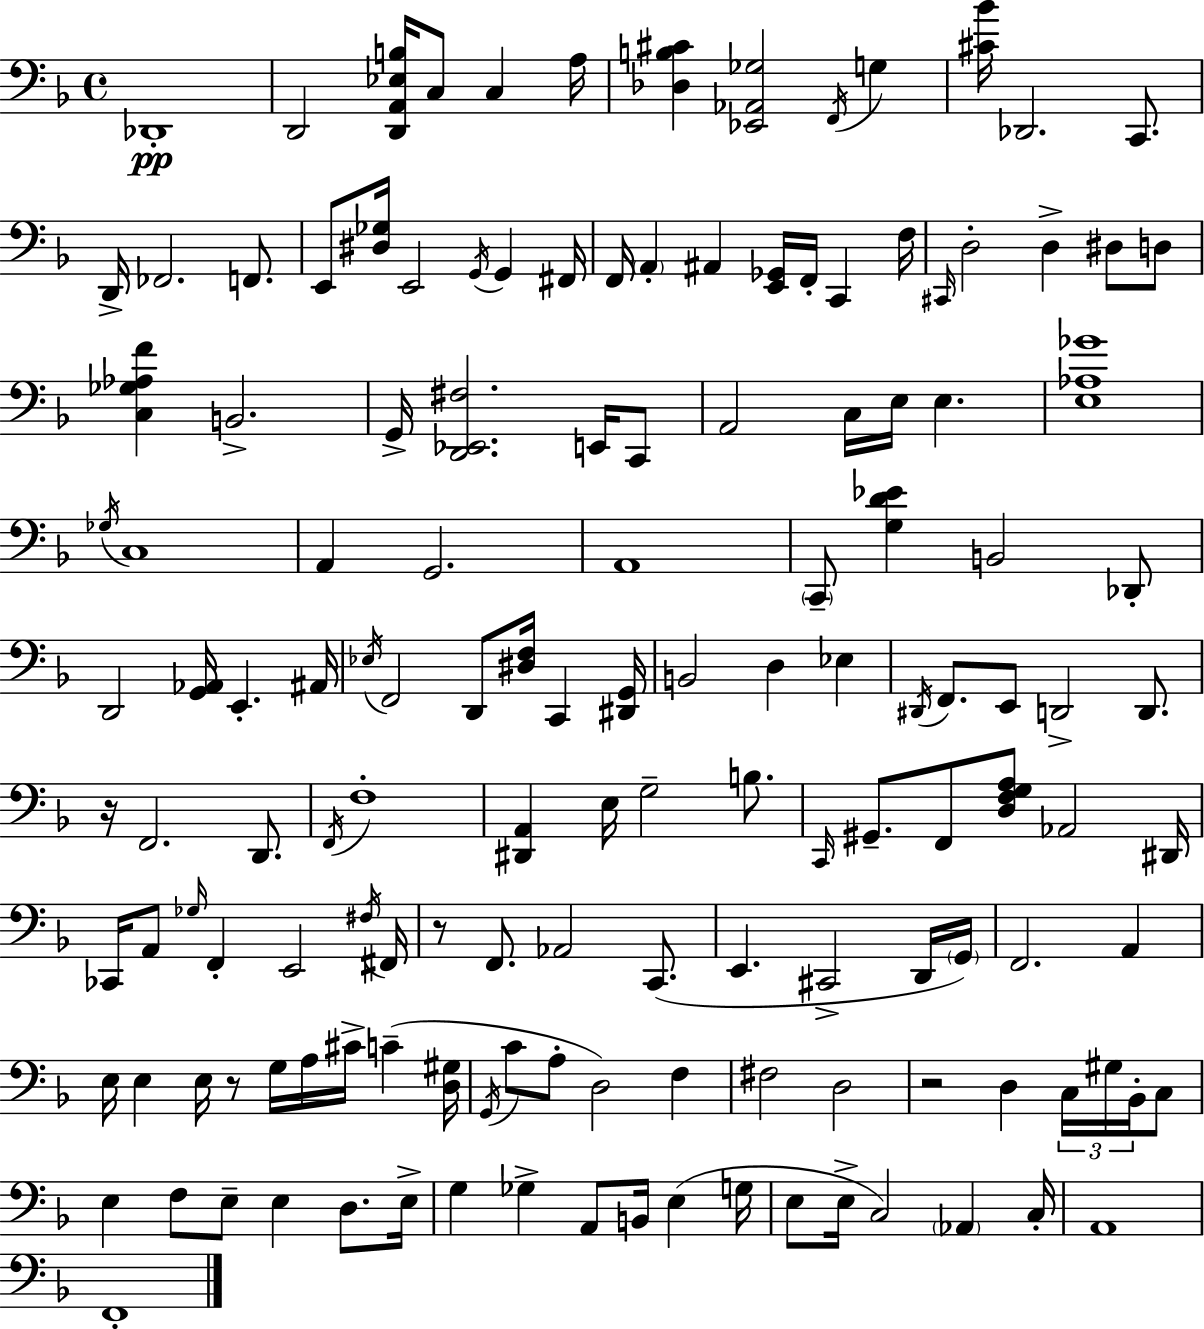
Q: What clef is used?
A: bass